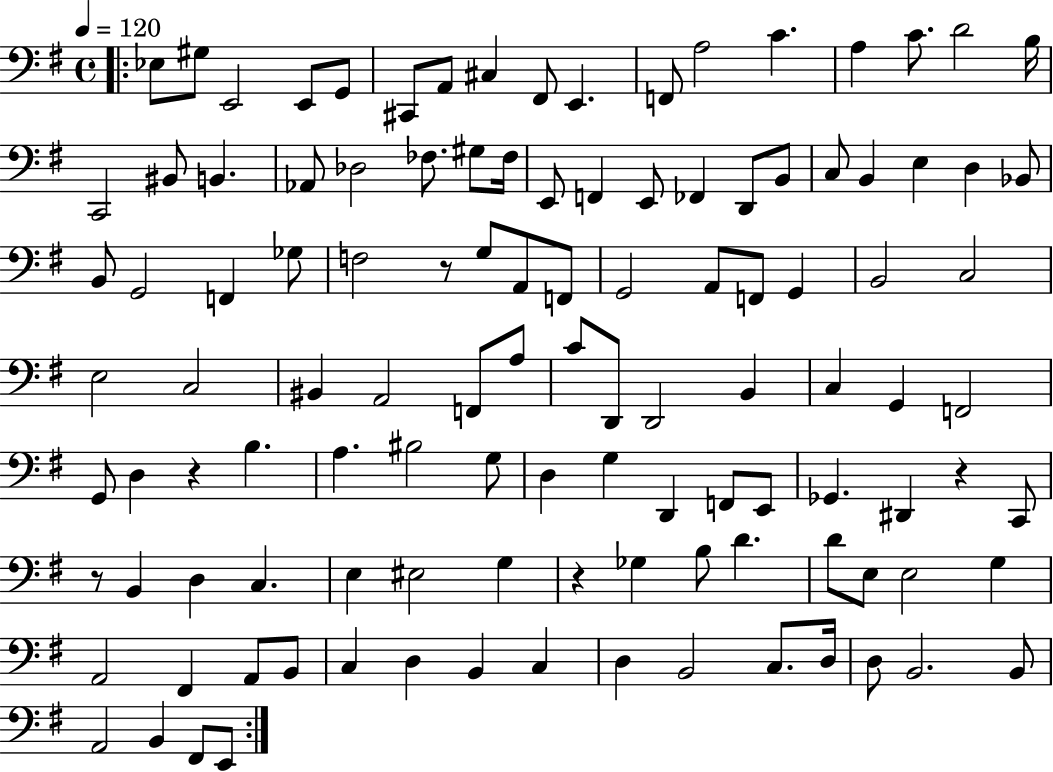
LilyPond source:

{
  \clef bass
  \time 4/4
  \defaultTimeSignature
  \key g \major
  \tempo 4 = 120
  \repeat volta 2 { \bar ".|:" ees8 gis8 e,2 e,8 g,8 | cis,8 a,8 cis4 fis,8 e,4. | f,8 a2 c'4. | a4 c'8. d'2 b16 | \break c,2 bis,8 b,4. | aes,8 des2 fes8. gis8 fes16 | e,8 f,4 e,8 fes,4 d,8 b,8 | c8 b,4 e4 d4 bes,8 | \break b,8 g,2 f,4 ges8 | f2 r8 g8 a,8 f,8 | g,2 a,8 f,8 g,4 | b,2 c2 | \break e2 c2 | bis,4 a,2 f,8 a8 | c'8 d,8 d,2 b,4 | c4 g,4 f,2 | \break g,8 d4 r4 b4. | a4. bis2 g8 | d4 g4 d,4 f,8 e,8 | ges,4. dis,4 r4 c,8 | \break r8 b,4 d4 c4. | e4 eis2 g4 | r4 ges4 b8 d'4. | d'8 e8 e2 g4 | \break a,2 fis,4 a,8 b,8 | c4 d4 b,4 c4 | d4 b,2 c8. d16 | d8 b,2. b,8 | \break a,2 b,4 fis,8 e,8 | }
}